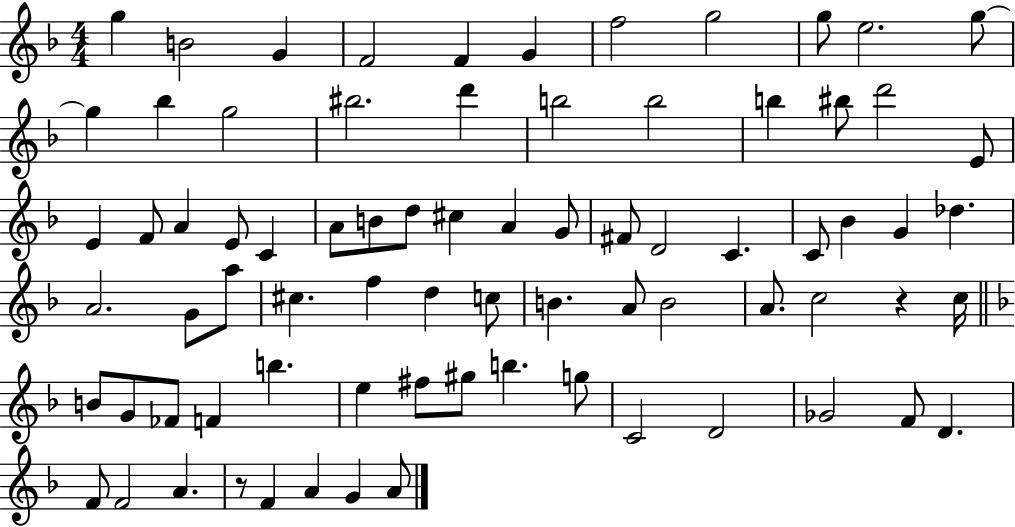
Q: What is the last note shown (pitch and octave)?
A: A4